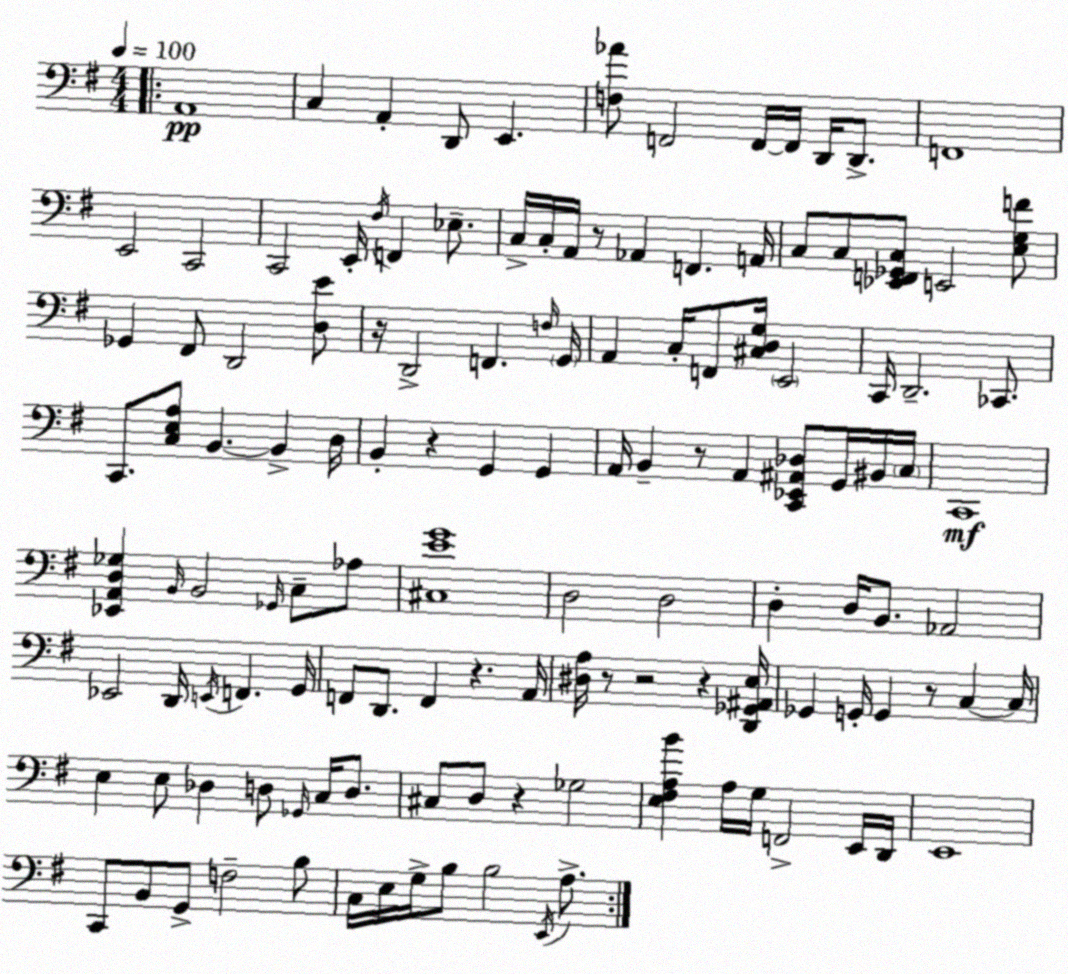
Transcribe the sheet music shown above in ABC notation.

X:1
T:
M:4/4
L:1/8
Q:1/4=100
K:G clef=bass
|: !pp!A,,8 | C,2 .A,,2 D,, E,,3 | [=F,_A] =F,,4 =F,,/2- =F,,/2 D,,/2 !accent!D,,3/2 | =F,,8 |
E,,4 C,,4 | C,,4 .E,,/2 {/F,/2} =F,,2 !tenuto!_E,3/2 | !accent!C,/2 .C,/2 A,,/2 z _A,,2 =F,,3 =A,,/2 | C, C, [_E,,=F,,_G,,C,] =E,,4 [=E,=G,=F] |
_G,,2 F,, D,,4 [D,E] | z/2 !accent!D,,4 =F,,3 {=F,/2} G,,/2 | A,,2 .C,/2 =F,, [^C,D,G,]/2 E,,4 | C,,/2 !tenuto!D,,6 _C,,3/2 |
C,,3/2 [C,E,A,] B,,3- !accent!B,,2 D,/2 | .B,,2 z2 G,,2 G,,2 | A,,/2 !tenuto!B,,2 z A,,2 [C,,_E,,^A,,_D,] G,,/2 ^B,,/2 C,/2 | !mf!C,,8 |
[_E,,A,,D,_G,]2 {B,,/2} B,,4 {_G,,/2} !tenuto!C, _A, | [^C,EG]8 | D,4 D,4 | .D,2 D,/2 B,,3/2 _A,,4 |
_E,,4 D,,/2 {/=E,,/2} =F,,3 G,,/2 | =F,, D,,3/2 =F,,2 z3 A,,/2 | [^D,A,]/2 z z4 z2 [=D,,_G,,^A,,E,]/2 | _G,,2 .=G,,/2 =G,,2 z C,2- C,/2 |
E,2 E, _D,2 =D, {_G,,/2} C,/2 =D,3/2 | ^C, D, z2 _G,4 | [E,F,A,B]2 A,/2 G,/2 !accent!=F,,4 E,,/2 D,,/2 | E,,8 |
C,, B,, !accent!G,, !tenuto!=F,4 B, | C,/2 E,/2 !accent!G,/2 B, B,4 {/E,,/2} !accent!A,3/2 :|